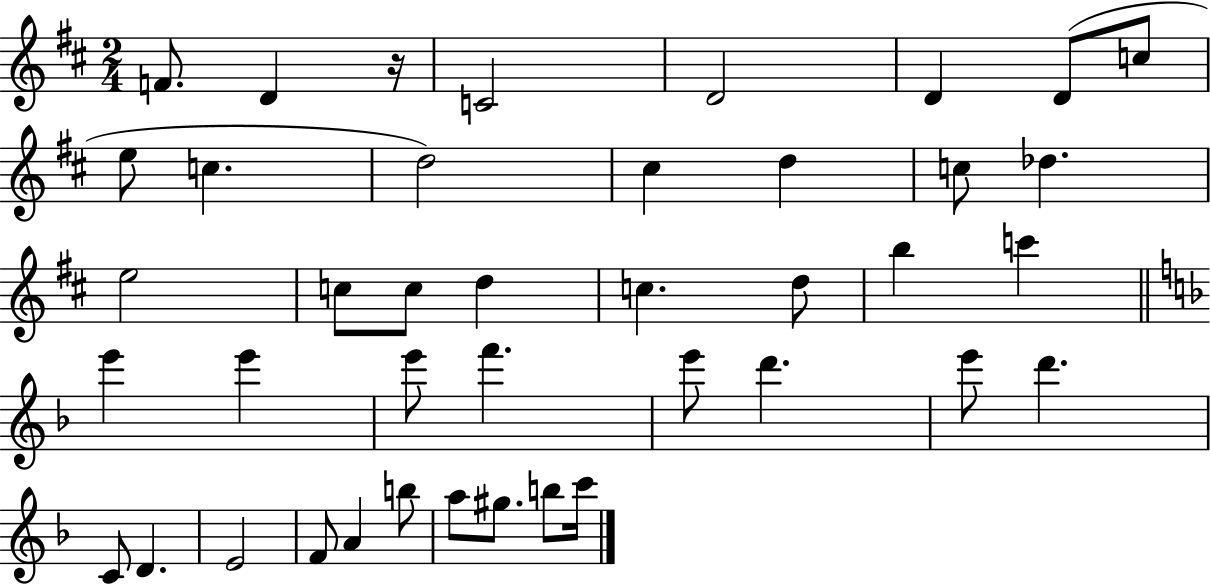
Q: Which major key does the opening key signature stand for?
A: D major